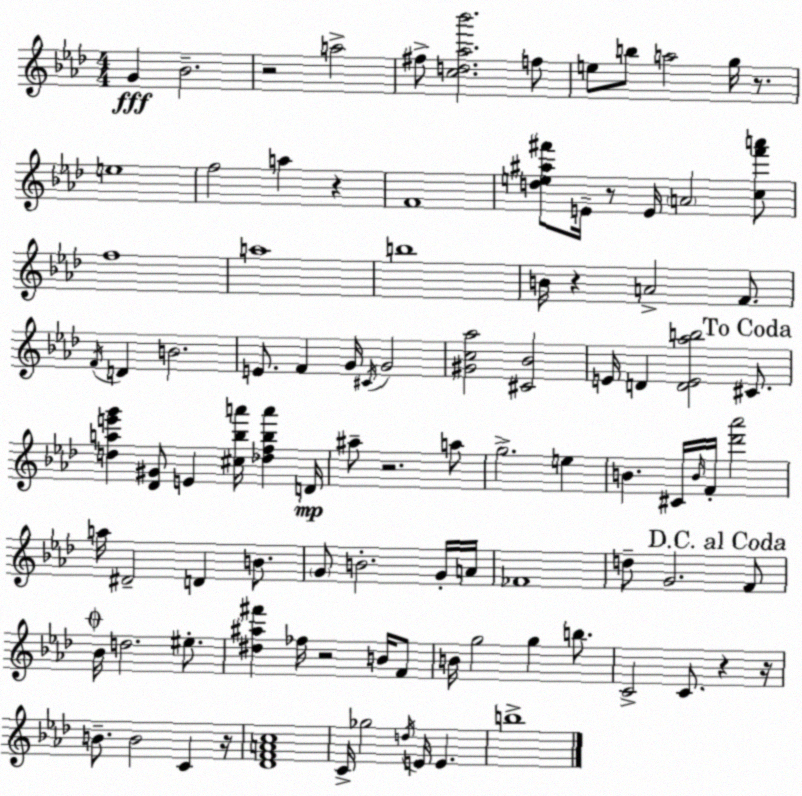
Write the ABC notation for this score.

X:1
T:
M:4/4
L:1/8
K:Ab
!fff!G2 !tenuto!B6 | z4 !accent!=a4 | !accent!^f [c=dab']6 =f | =e =b =a4 g/2 z3/2 |
=e8 | f4 =a2 z2 | F8 | [=d=e^a^f'] !tenuto!=E/2 z =E/2 =A4 [c^f'=a'] |
f8 | =a8 | =b8 | =B/2 z2 !accent!=A4 F3/2 |
{/F/2} =D2 =B6 | =E3/2 F2 G/2 {/^C/2} G4 | [^Gca]4 [^CB]4 | =E/2 =D2 [=D=Ea=b]4 ^C3/2 "^To Coda"|
[=d=a=e'g']2 [_D^G] =E2 [^cb=a']/2 [_dfb=a']2 !mp!=D/2 | !tenuto!^a z6 =a | !accent!g6 =e2 | =B3 ^C/2 {=B/2} .F/2 [d'a']4 |
=a/2 !tenuto!^D4 =D2 =B3/2 | G .=B6 .G/2 =A/2 | _F8 | !tenuto!=d G6 F "^D.C. al Coda"|
!coda!B/2 =d6 .^e3/2 | [^d^a^f']2 _f/2 z4 =B/2 =F | =B/2 g4 g2 =b3/2 | !accent!C4 C3/2 z2 z/2 |
!tenuto!=B3/2 =B4 C2 z/2 | [DF=Ac]8 | !accent!C/2 _g4 {/=d/2} =E/2 =E3 | !accent!=b8 |]